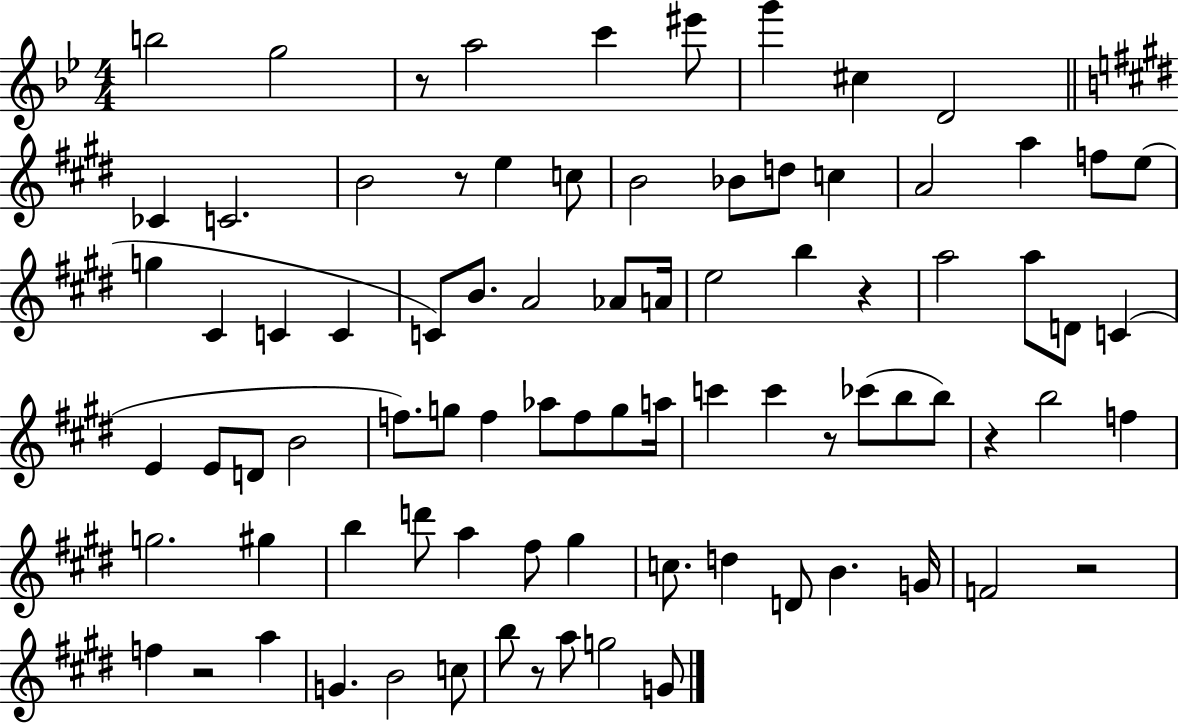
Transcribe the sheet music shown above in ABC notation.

X:1
T:
M:4/4
L:1/8
K:Bb
=b4 g4 | z a4 c'2 ^e' | g'2 ^c2 D4 ||
K:E
_C2 =C6 | B4 z e2 =c | B4 _B =d =c2 | A4 a2 =f (e |
=g2 C2 =C2 =C2 | =C) B3/2 A4 _A =A/2 | e4 b2 z2 | a4 a =D (=C2 |
E2 E =D B4 | =f3/2) =g =f2 _a =f =g =a/2 | =c'2 =c'2 z (_c' b b) | z2 b4 =f2 |
=g6 ^g2 | b2 =d' a2 f g2 | =c3/2 =d2 =D B3 =G/2 | =F4 z4 |
=f2 z4 a2 | =G3 B4 =c | b z a =g4 =G |]